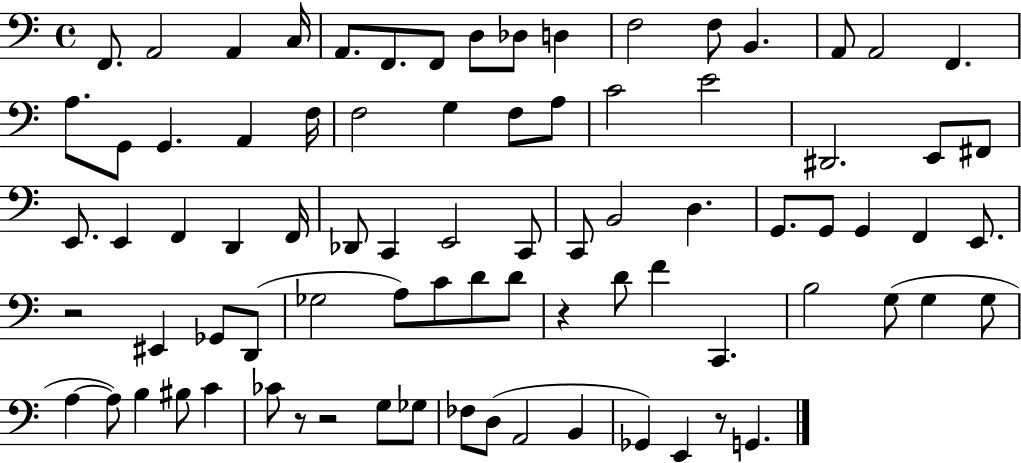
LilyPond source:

{
  \clef bass
  \time 4/4
  \defaultTimeSignature
  \key c \major
  f,8. a,2 a,4 c16 | a,8. f,8. f,8 d8 des8 d4 | f2 f8 b,4. | a,8 a,2 f,4. | \break a8. g,8 g,4. a,4 f16 | f2 g4 f8 a8 | c'2 e'2 | dis,2. e,8 fis,8 | \break e,8. e,4 f,4 d,4 f,16 | des,8 c,4 e,2 c,8 | c,8 b,2 d4. | g,8. g,8 g,4 f,4 e,8. | \break r2 eis,4 ges,8 d,8( | ges2 a8) c'8 d'8 d'8 | r4 d'8 f'4 c,4. | b2 g8( g4 g8 | \break a4~ a8) b4 bis8 c'4 | ces'8 r8 r2 g8 ges8 | fes8 d8( a,2 b,4 | ges,4) e,4 r8 g,4. | \break \bar "|."
}